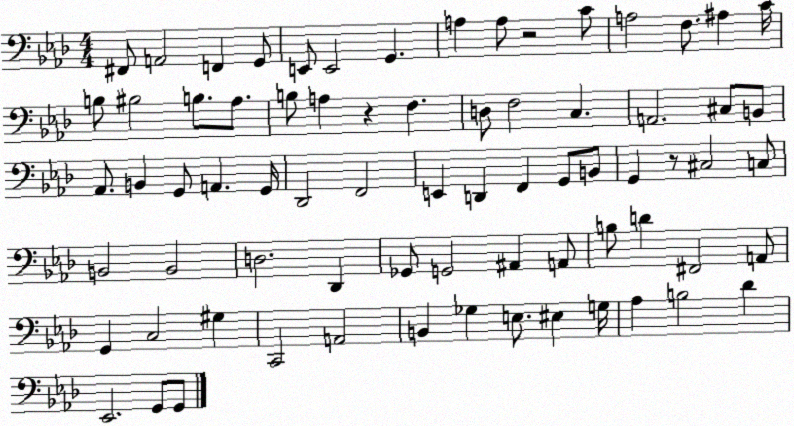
X:1
T:
M:4/4
L:1/8
K:Ab clef=bass
^F,, =A,,4 =F,,2 G,, | =E,, =E,,4 G,,3 | =A,2 =A, z4 C | =A,4 F,3/2 ^A,2 C/2 |
=B, ^B,4 =B,3/2 A,3/2 | =B, =A,2 z2 F,3 | =D, F,4 C,3 | =A,,6 ^C, =B,, |
A,,3/2 =B,,2 G,, =A,,3 G,,/2 | D,,4 F,,4 | =E,,2 =D,,2 F,,2 G,, =B,, | G,,2 z ^C,4 =C, |
=B,,4 =B,,4 | =D,6 _D,,2 | _G,, =G,,4 ^A,,2 =A,, | =B, =D2 ^F,,4 =A,, |
G,,2 C,4 ^G,2 | C,,4 =A,,4 | =B,,2 _G,2 =E,3/2 ^E,2 =G,/2 | A,2 =B,4 D2 |
E,,6 G,, G,, |]